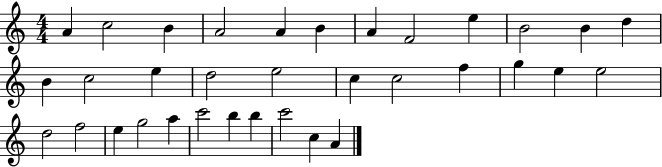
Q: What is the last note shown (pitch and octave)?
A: A4